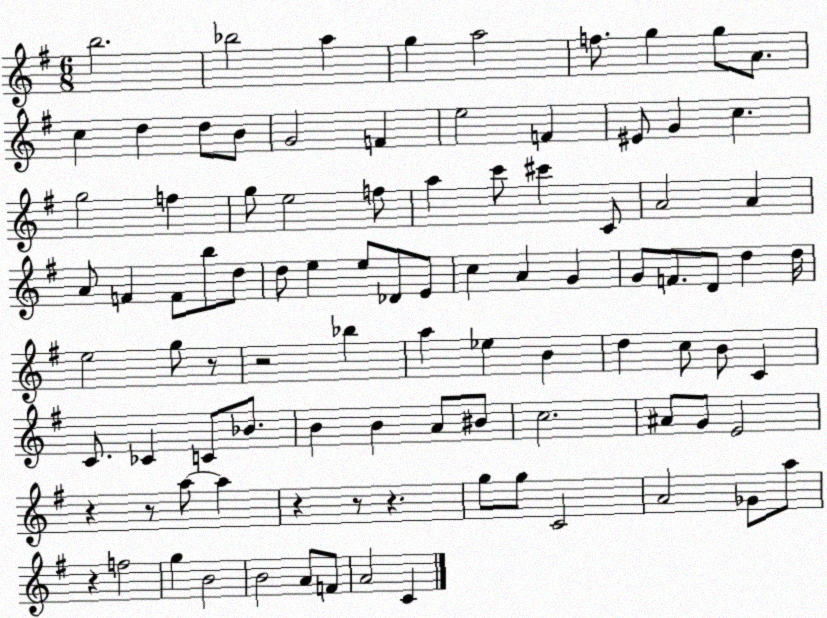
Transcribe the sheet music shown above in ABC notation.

X:1
T:
M:6/8
L:1/8
K:G
b6 | _b4 a2 | g2 a4 | =f3/2 g2 g A3/2 |
c2 d2 d B | G4 =F2 | e4 =F2 | ^E G2 c3 |
g4 =f2 | g e4 =f | a2 c' ^c'2 =C | A4 A2 |
A =F2 =F b d | d e2 e _D E | c2 A2 G2 | G =F3/2 D d2 d/2 |
e4 g z | z4 _b2 | a2 _e2 B2 | d2 c B C2 |
C3/2 _C2 =C _B3/2 | B2 B2 A ^B | c6 | ^A G E4 |
z2 z a- a2 | z2 z z3 | g g C4 | A4 _G a |
z2 =f4 | g2 B4 | B4 A =F | A4 C2 |]